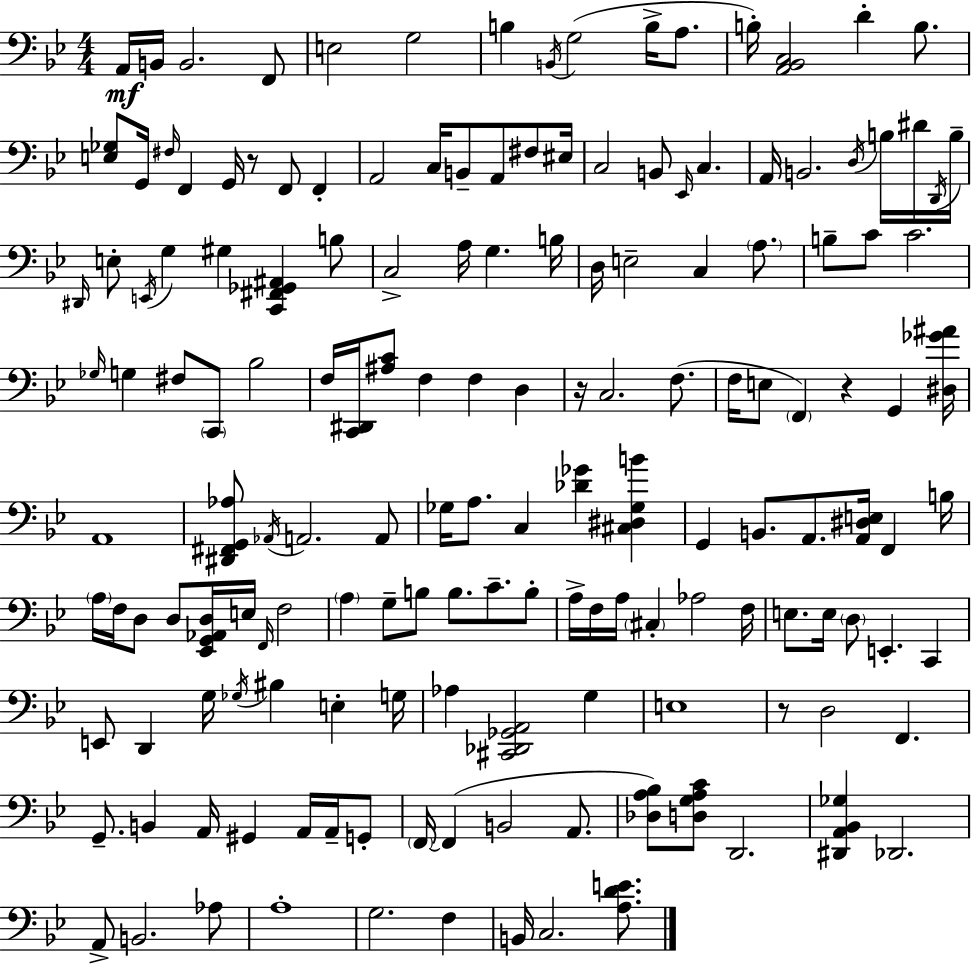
{
  \clef bass
  \numericTimeSignature
  \time 4/4
  \key g \minor
  a,16\mf b,16 b,2. f,8 | e2 g2 | b4 \acciaccatura { b,16 } g2( b16-> a8. | b16-.) <a, bes, c>2 d'4-. b8. | \break <e ges>8 g,16 \grace { fis16 } f,4 g,16 r8 f,8 f,4-. | a,2 c16 b,8-- a,8 fis8 eis16 | c2 b,8 \grace { ees,16 } c4. | a,16 b,2. \acciaccatura { d16 } b16 dis'16 \acciaccatura { d,16 } b16-- | \break \grace { dis,16 } e8-. \acciaccatura { e,16 } g4 gis4 <c, fis, ges, ais,>4 b8 | c2-> a16 g4. b16 | d16 e2-- c4 \parenthesize a8. | b8-- c'8 c'2. | \break \grace { ges16 } g4 fis8 \parenthesize c,8 bes2 | f16 <c, dis,>16 <ais c'>8 f4 f4 d4 | r16 c2. f8.( | f16 e8 \parenthesize f,4) r4 g,4 <dis ges' ais'>16 | \break a,1 | <dis, fis, g, aes>8 \acciaccatura { aes,16 } a,2. a,8 | ges16 a8. c4 <des' ges'>4 <cis dis ges b'>4 | g,4 b,8. a,8. <a, dis e>16 f,4 b16 | \break \parenthesize a16 f16 d8 d8 <ees, g, aes, d>16 e16 \grace { f,16 } f2 | \parenthesize a4 g8-- b8 b8. c'8.-- b8-. | a16-> f16 a16 \parenthesize cis4-. aes2 f16 | e8. e16 \parenthesize d8 e,4.-. c,4 | \break e,8 d,4 g16 \acciaccatura { ges16 } bis4 e4-. g16 | aes4 <cis, des, ges, a,>2 g4 | e1 | r8 d2 f,4. | \break g,8.-- b,4 a,16 gis,4 a,16 a,16-- g,8-. | \parenthesize f,16~ f,4( b,2 a,8. | <des a bes>8) <d g a c'>8 d,2. | <dis, a, bes, ges>4 des,2. | \break a,8-> b,2. aes8 | a1-. | g2. f4 | b,16 c2. <a d' e'>8. | \break \bar "|."
}